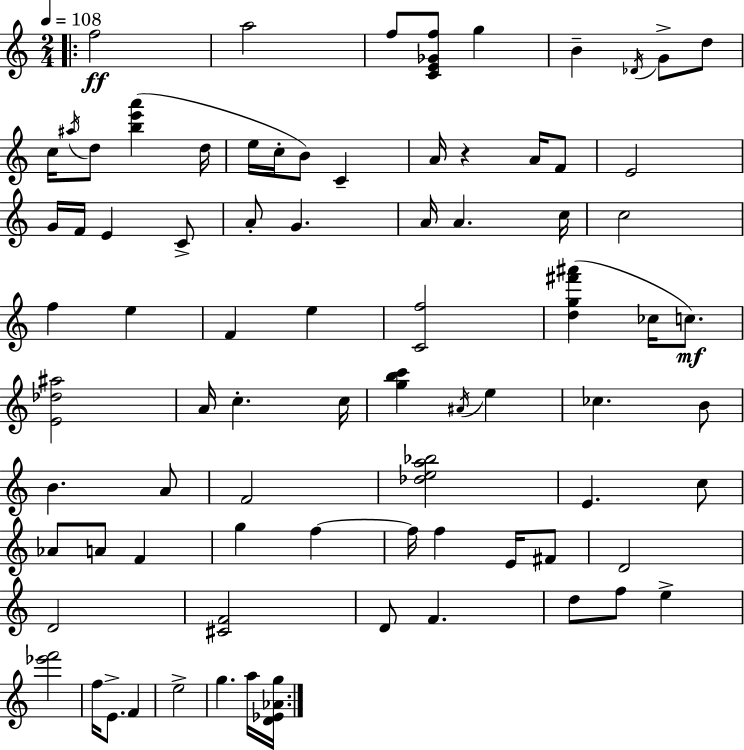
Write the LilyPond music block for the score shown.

{
  \clef treble
  \numericTimeSignature
  \time 2/4
  \key c \major
  \tempo 4 = 108
  \repeat volta 2 { \bar ".|:" f''2\ff | a''2 | f''8 <c' e' ges' f''>8 g''4 | b'4-- \acciaccatura { des'16 } g'8-> d''8 | \break c''16 \acciaccatura { ais''16 } d''8 <b'' e''' a'''>4( d''16 | e''16 c''16-. b'8) c'4-- | a'16 r4 a'16 f'8 | e'2 | \break g'16 f'16 e'4 c'8-> | a'8-. g'4. | a'16 a'4. c''16 | c''2 | \break f''4 e''4 | f'4 e''4 | <c' f''>2 | <d'' g'' fis''' ais'''>4( ces''16 c''8.\mf) | \break <e' des'' ais''>2 | a'16 c''4.-. c''16 | <g'' b'' c'''>4 \acciaccatura { ais'16 } e''4 | ces''4. b'8 | \break b'4. a'8 | f'2 | <des'' e'' a'' bes''>2 | e'4. c''8 | \break aes'8 a'8 f'4 | g''4 f''4~ | f''16 f''4 e'16 fis'8 | d'2 | \break d'2 | <cis' f'>2 | d'8 f'4. | d''8 f''8 e''4-> | \break <ees''' f'''>2 | f''16 e'8.-> f'4 | e''2-> | g''4. a''16 <d' ees' aes' g''>16 | \break }
}